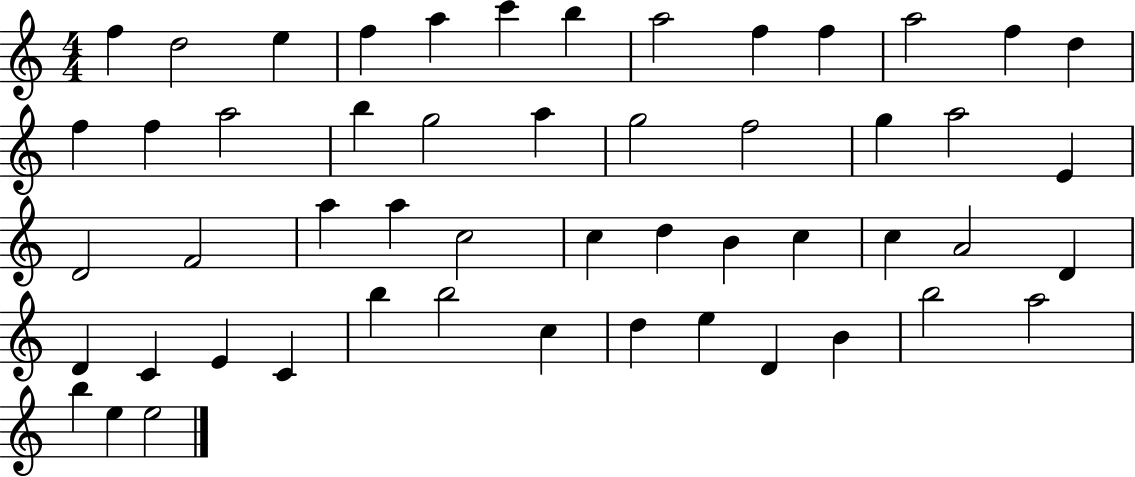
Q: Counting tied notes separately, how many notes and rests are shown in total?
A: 52